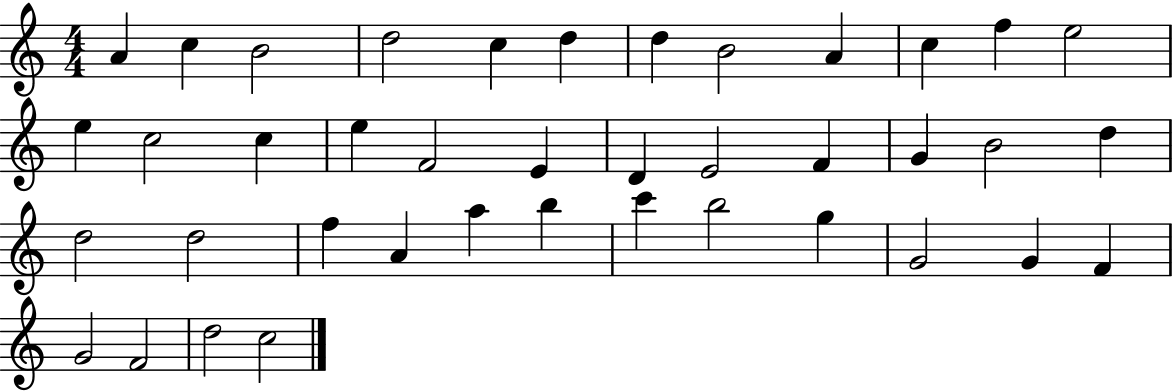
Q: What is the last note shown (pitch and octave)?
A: C5